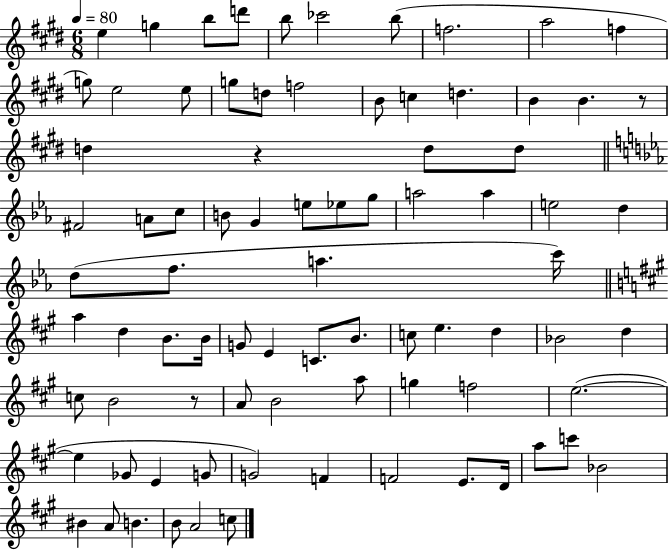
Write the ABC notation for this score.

X:1
T:
M:6/8
L:1/8
Q:1/4=80
K:E
e2 =g2 b =d' | b _c'4 (b | =f6 | a4 =f2 |
=g) e4 e | =g =d =f4 | B =c2 =d3 | B2 B3 z |
=d2 z2 =d =d ||
K:Eb
^F4 =A c | =B G2 =e _e g | =a4 =a2 | =e4 d2 |
(d f3/2 =a3 c'/2) ||
K:A
a2 d2 B3/2 B/2 | =G E2 =C3/2 B3/2 | =c e3 d2 | _B4 d2 |
=c B4 z | A B4 a | =g2 =f4 | (e6- |
e2 _G E2 =G | =G4) =F2 | =F4 E3/2 D/2 | a =c' _B4 |
^B2 A =B3 | B A4 =c |]